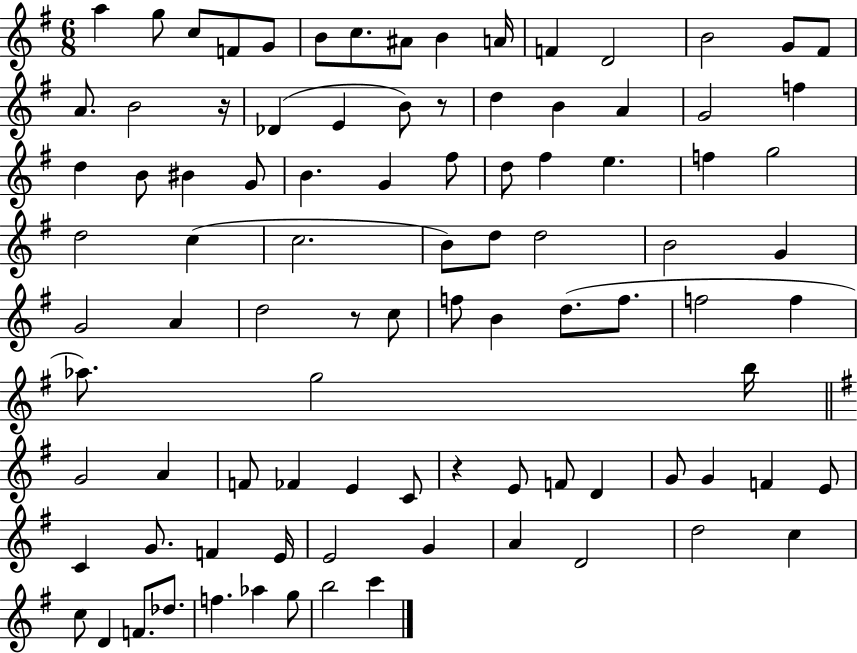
{
  \clef treble
  \numericTimeSignature
  \time 6/8
  \key g \major
  a''4 g''8 c''8 f'8 g'8 | b'8 c''8. ais'8 b'4 a'16 | f'4 d'2 | b'2 g'8 fis'8 | \break a'8. b'2 r16 | des'4( e'4 b'8) r8 | d''4 b'4 a'4 | g'2 f''4 | \break d''4 b'8 bis'4 g'8 | b'4. g'4 fis''8 | d''8 fis''4 e''4. | f''4 g''2 | \break d''2 c''4( | c''2. | b'8) d''8 d''2 | b'2 g'4 | \break g'2 a'4 | d''2 r8 c''8 | f''8 b'4 d''8.( f''8. | f''2 f''4 | \break aes''8.) g''2 b''16 | \bar "||" \break \key e \minor g'2 a'4 | f'8 fes'4 e'4 c'8 | r4 e'8 f'8 d'4 | g'8 g'4 f'4 e'8 | \break c'4 g'8. f'4 e'16 | e'2 g'4 | a'4 d'2 | d''2 c''4 | \break c''8 d'4 f'8. des''8. | f''4. aes''4 g''8 | b''2 c'''4 | \bar "|."
}